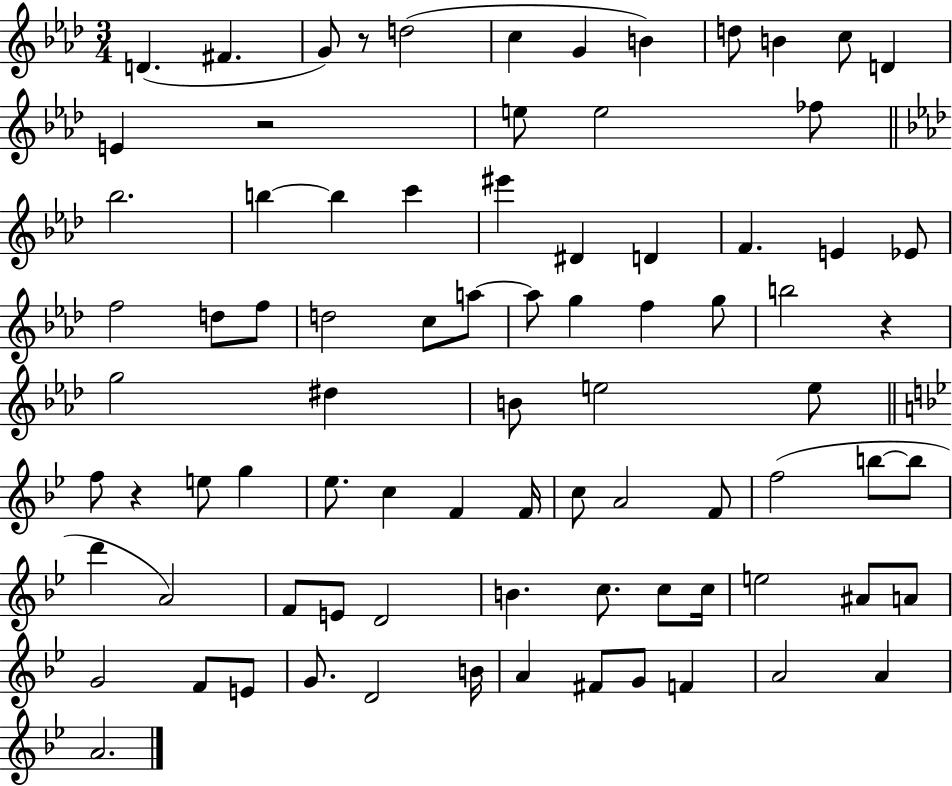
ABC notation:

X:1
T:
M:3/4
L:1/8
K:Ab
(=D3 ^F3 | G) z (=d4 | c2 G2 =B2) | =d =B2 c =D2 |
=E2 z4 | =e =e4 _f ||
K:Ab
b6 | =b2- =b2 c'2 | ^e'2 ^D2 =D2 | F3 =E2 _E |
f4 =d f | =d4 c =a- | =a g2 f2 g | =b4 z2 |
g4 ^d2 | =B =e4 =e ||
K:Gm
f z2 =e g2 | e3/2 c2 F2 F/2 | c A4 F | (f4 =b- =b |
d'2 A4) | F =E D4 | =B3 c3/2 c c/2 | =e4 ^A =A |
G4 F =E | G3/2 D4 =B/2 | A2 ^F G =F2 | A4 A2 |
A6 |]